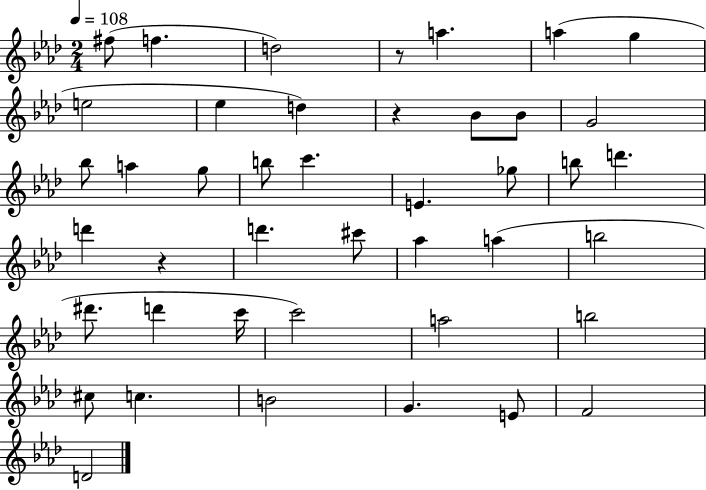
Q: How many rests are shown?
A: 3